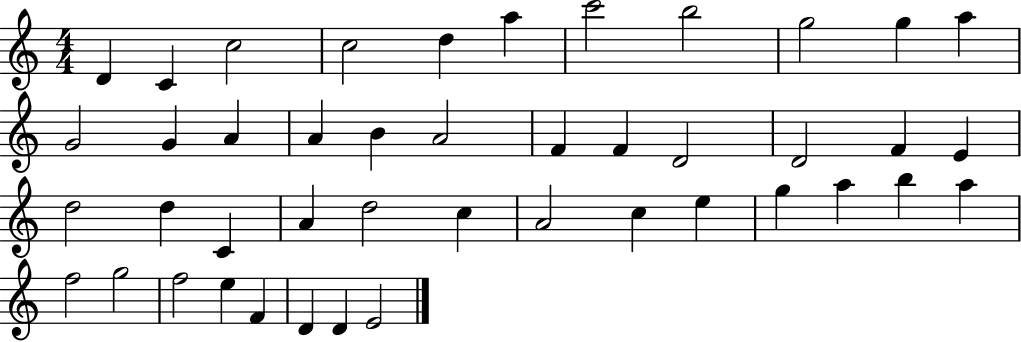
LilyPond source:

{
  \clef treble
  \numericTimeSignature
  \time 4/4
  \key c \major
  d'4 c'4 c''2 | c''2 d''4 a''4 | c'''2 b''2 | g''2 g''4 a''4 | \break g'2 g'4 a'4 | a'4 b'4 a'2 | f'4 f'4 d'2 | d'2 f'4 e'4 | \break d''2 d''4 c'4 | a'4 d''2 c''4 | a'2 c''4 e''4 | g''4 a''4 b''4 a''4 | \break f''2 g''2 | f''2 e''4 f'4 | d'4 d'4 e'2 | \bar "|."
}